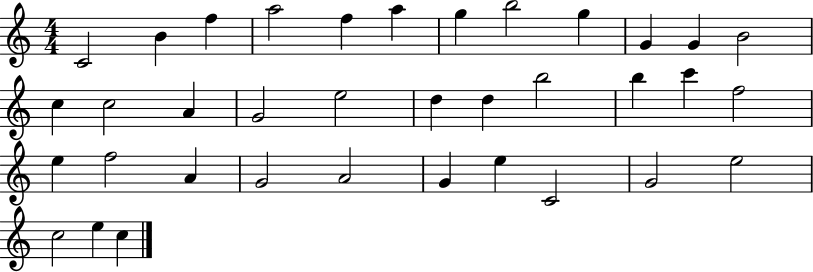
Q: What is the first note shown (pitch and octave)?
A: C4